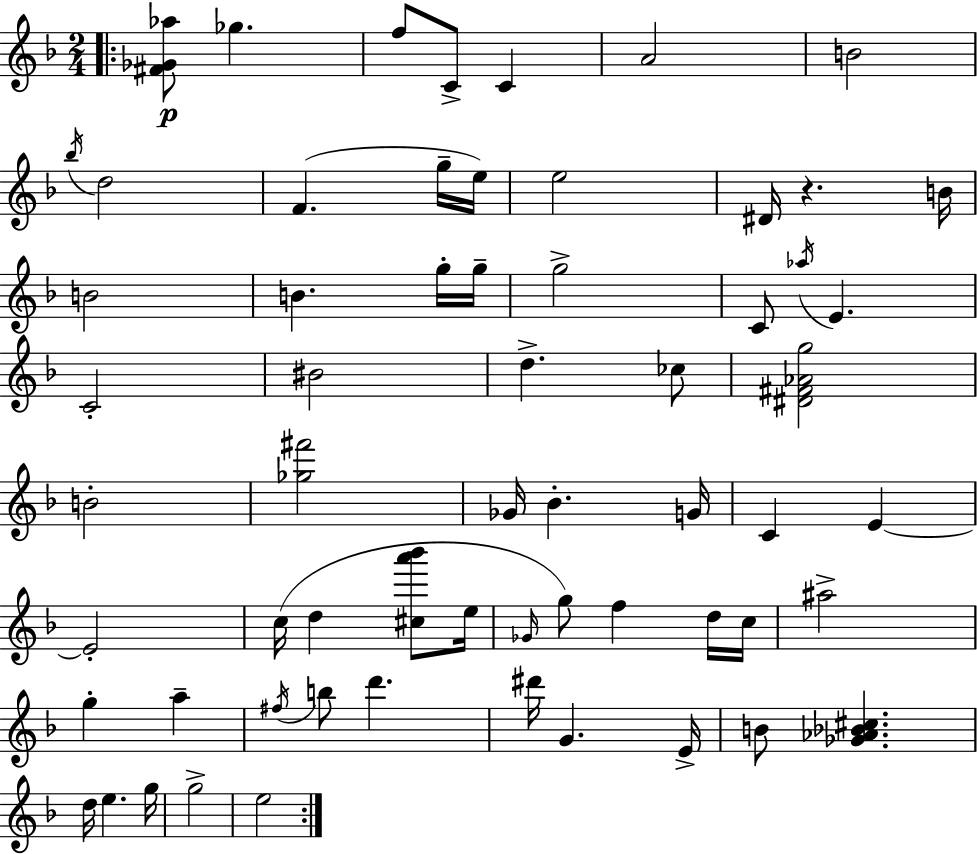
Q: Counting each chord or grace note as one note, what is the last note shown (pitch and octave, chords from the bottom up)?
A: E5